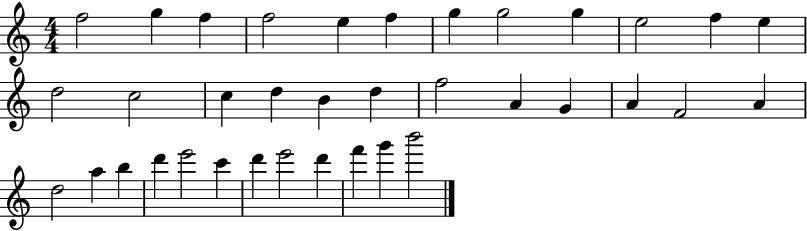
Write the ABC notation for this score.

X:1
T:
M:4/4
L:1/8
K:C
f4 g2 f2 | f4 e2 f2 | g2 g4 g2 | e4 f2 e2 |
d4 c4 | c2 d2 B2 d2 | f4 A2 G2 | A2 F4 A2 |
d4 a2 b2 | d'2 e'4 c'2 | d'2 e'4 d'2 | f'2 g'2 b'4 |]